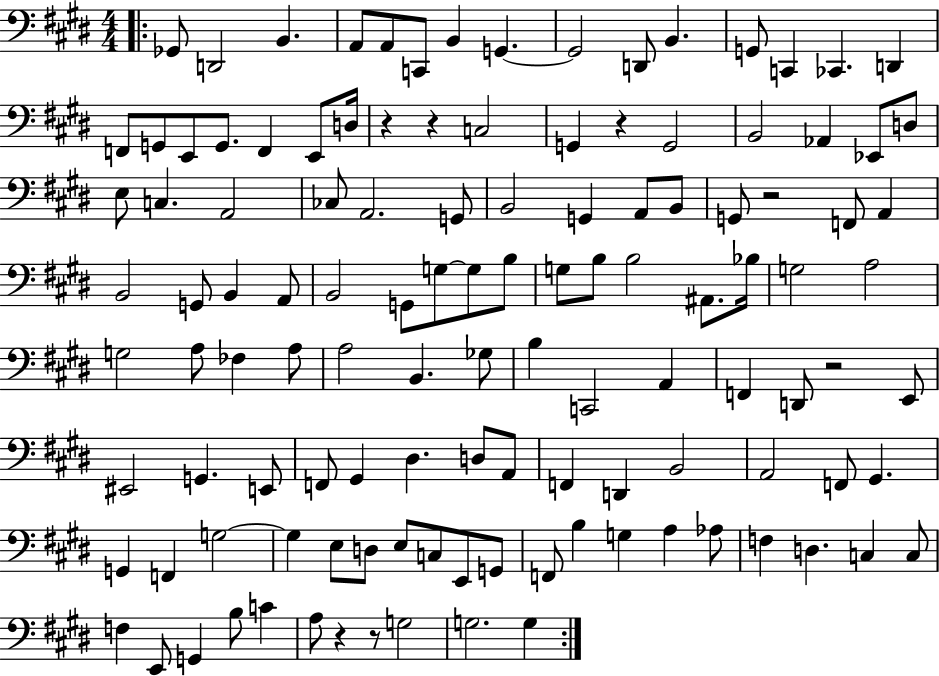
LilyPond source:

{
  \clef bass
  \numericTimeSignature
  \time 4/4
  \key e \major
  \repeat volta 2 { \bar ".|:" ges,8 d,2 b,4. | a,8 a,8 c,8 b,4 g,4.~ | g,2 d,8 b,4. | g,8 c,4 ces,4. d,4 | \break f,8 g,8 e,8 g,8. f,4 e,8 d16 | r4 r4 c2 | g,4 r4 g,2 | b,2 aes,4 ees,8 d8 | \break e8 c4. a,2 | ces8 a,2. g,8 | b,2 g,4 a,8 b,8 | g,8 r2 f,8 a,4 | \break b,2 g,8 b,4 a,8 | b,2 g,8 g8~ g8 b8 | g8 b8 b2 ais,8. bes16 | g2 a2 | \break g2 a8 fes4 a8 | a2 b,4. ges8 | b4 c,2 a,4 | f,4 d,8 r2 e,8 | \break eis,2 g,4. e,8 | f,8 gis,4 dis4. d8 a,8 | f,4 d,4 b,2 | a,2 f,8 gis,4. | \break g,4 f,4 g2~ | g4 e8 d8 e8 c8 e,8 g,8 | f,8 b4 g4 a4 aes8 | f4 d4. c4 c8 | \break f4 e,8 g,4 b8 c'4 | a8 r4 r8 g2 | g2. g4 | }
}